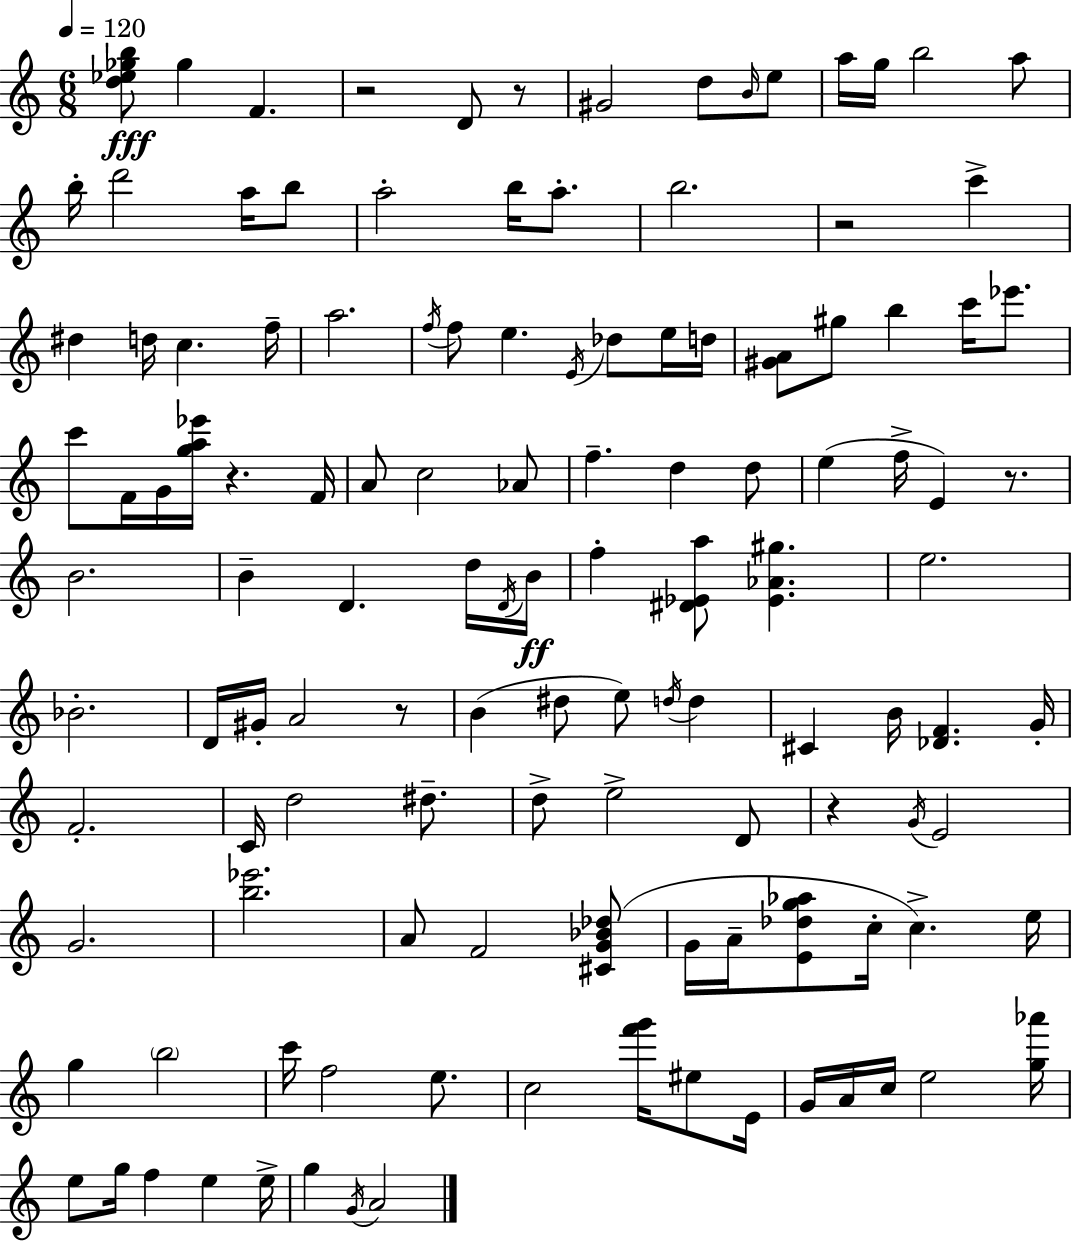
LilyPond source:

{
  \clef treble
  \numericTimeSignature
  \time 6/8
  \key a \minor
  \tempo 4 = 120
  <d'' ees'' ges'' b''>8\fff ges''4 f'4. | r2 d'8 r8 | gis'2 d''8 \grace { b'16 } e''8 | a''16 g''16 b''2 a''8 | \break b''16-. d'''2 a''16 b''8 | a''2-. b''16 a''8.-. | b''2. | r2 c'''4-> | \break dis''4 d''16 c''4. f''16-- | a''2. | \acciaccatura { f''16 } f''8 e''4. \acciaccatura { e'16 } des''8 e''16 d''16 | <gis' a'>8 gis''8 b''4 c'''16 ees'''8. | \break c'''8 f'16 g'16 <g'' a'' ees'''>16 r4. f'16 | a'8 c''2 aes'8 | f''4.-- d''4 d''8 | e''4( f''16-> e'4) r8. | \break b'2. | b'4-- d'4. d''16 \acciaccatura { d'16 } b'16\ff | f''4-. <dis' ees' a''>8 <ees' aes' gis''>4. | e''2. | \break bes'2.-. | d'16 gis'16-. a'2 r8 | b'4( dis''8 e''8) \acciaccatura { d''16 } d''4 | cis'4 b'16 <des' f'>4. g'16-. | \break f'2.-. | c'16 d''2 dis''8.-- | d''8-> e''2-> d'8 | r4 \acciaccatura { g'16 } e'2 | \break g'2. | <b'' ees'''>2. | a'8 f'2 <cis' g' bes' des''>8( | g'16 a'16-- <e' des'' g'' aes''>8 c''16-. c''4.->) e''16 | \break g''4 \parenthesize b''2 | c'''16 f''2 e''8. | c''2 <f''' g'''>16 eis''8 e'16 | g'16 a'16 c''16 e''2 <g'' aes'''>16 | \break e''8 g''16 f''4 e''4 e''16-> | g''4 \acciaccatura { g'16 } a'2 | \bar "|."
}